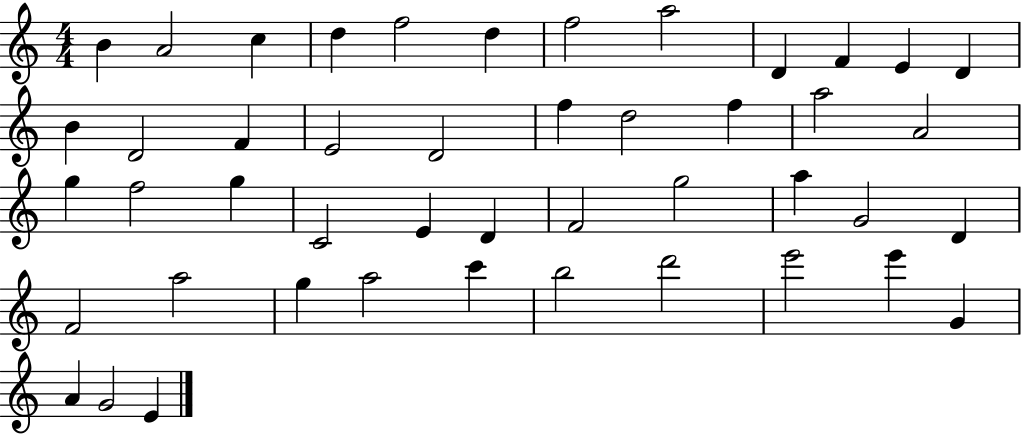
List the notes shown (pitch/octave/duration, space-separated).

B4/q A4/h C5/q D5/q F5/h D5/q F5/h A5/h D4/q F4/q E4/q D4/q B4/q D4/h F4/q E4/h D4/h F5/q D5/h F5/q A5/h A4/h G5/q F5/h G5/q C4/h E4/q D4/q F4/h G5/h A5/q G4/h D4/q F4/h A5/h G5/q A5/h C6/q B5/h D6/h E6/h E6/q G4/q A4/q G4/h E4/q